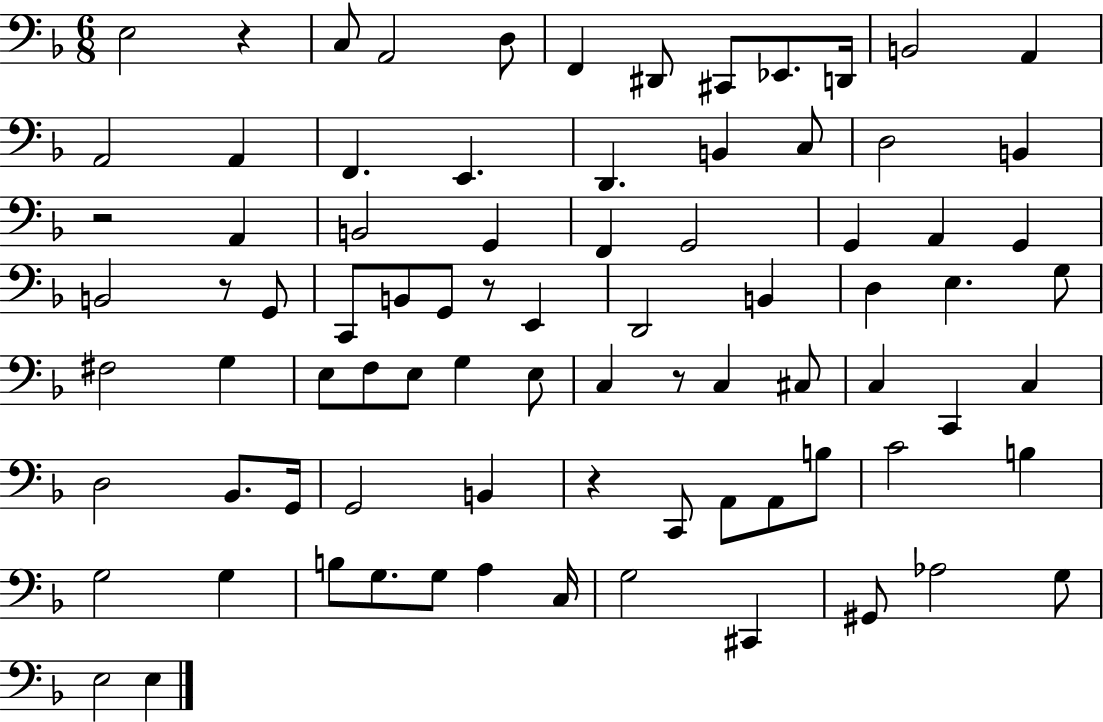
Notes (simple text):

E3/h R/q C3/e A2/h D3/e F2/q D#2/e C#2/e Eb2/e. D2/s B2/h A2/q A2/h A2/q F2/q. E2/q. D2/q. B2/q C3/e D3/h B2/q R/h A2/q B2/h G2/q F2/q G2/h G2/q A2/q G2/q B2/h R/e G2/e C2/e B2/e G2/e R/e E2/q D2/h B2/q D3/q E3/q. G3/e F#3/h G3/q E3/e F3/e E3/e G3/q E3/e C3/q R/e C3/q C#3/e C3/q C2/q C3/q D3/h Bb2/e. G2/s G2/h B2/q R/q C2/e A2/e A2/e B3/e C4/h B3/q G3/h G3/q B3/e G3/e. G3/e A3/q C3/s G3/h C#2/q G#2/e Ab3/h G3/e E3/h E3/q